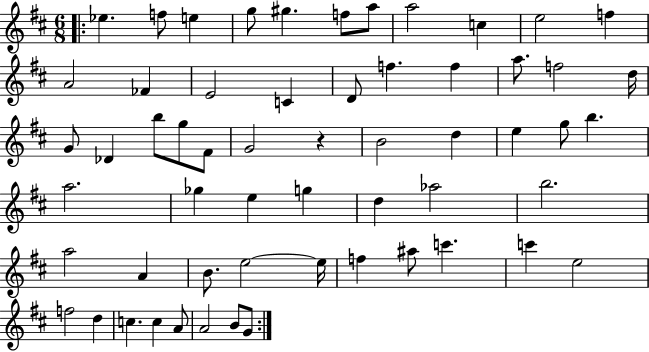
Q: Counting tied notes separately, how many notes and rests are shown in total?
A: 58